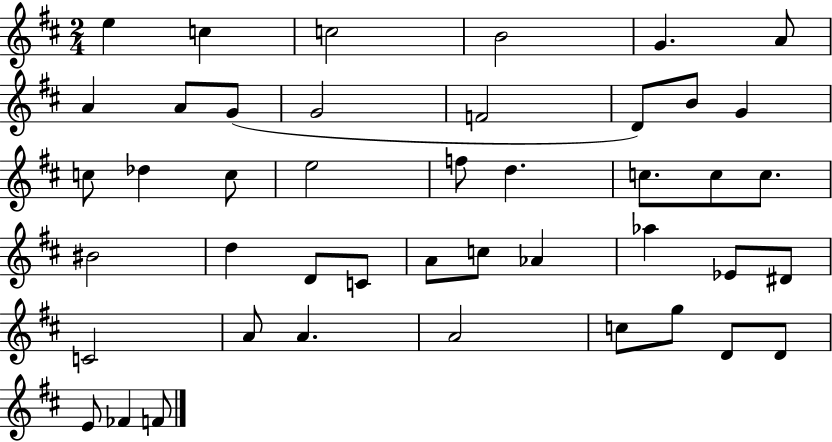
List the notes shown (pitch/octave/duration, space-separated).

E5/q C5/q C5/h B4/h G4/q. A4/e A4/q A4/e G4/e G4/h F4/h D4/e B4/e G4/q C5/e Db5/q C5/e E5/h F5/e D5/q. C5/e. C5/e C5/e. B#4/h D5/q D4/e C4/e A4/e C5/e Ab4/q Ab5/q Eb4/e D#4/e C4/h A4/e A4/q. A4/h C5/e G5/e D4/e D4/e E4/e Fb4/q F4/e